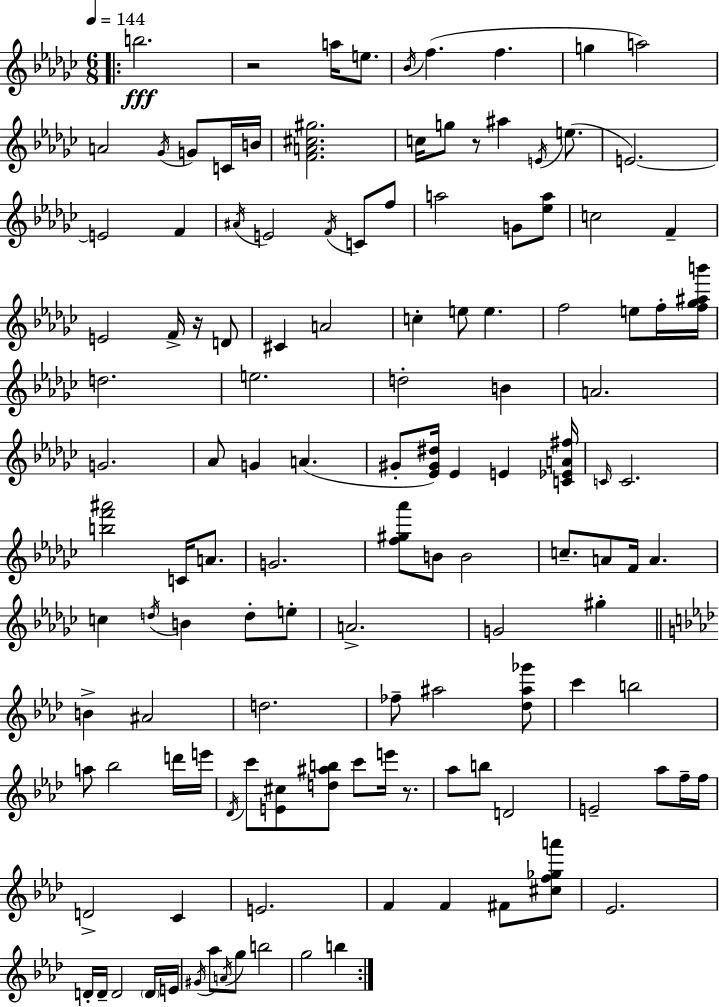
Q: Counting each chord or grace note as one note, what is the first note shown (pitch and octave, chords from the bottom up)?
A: B5